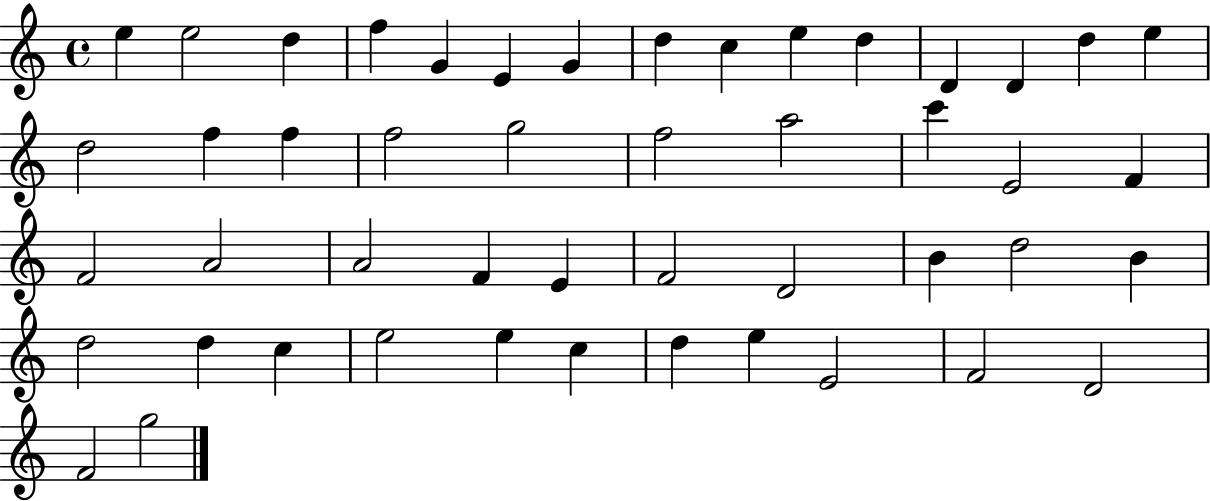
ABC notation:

X:1
T:
M:C
L:1/8
K:C
e2 e4 d2 | f2 G2 E2 G2 | d2 c2 e2 d2 | D2 D2 d2 e2 |
d4 f2 f2 | f4 g4 | f4 a4 | c'2 E4 F2 |
F4 A4 | A4 F2 E2 | F4 D4 | B2 d4 B2 |
d4 d2 c2 | e4 e2 c2 | d2 e2 E4 | F4 D4 |
F4 g4 |]